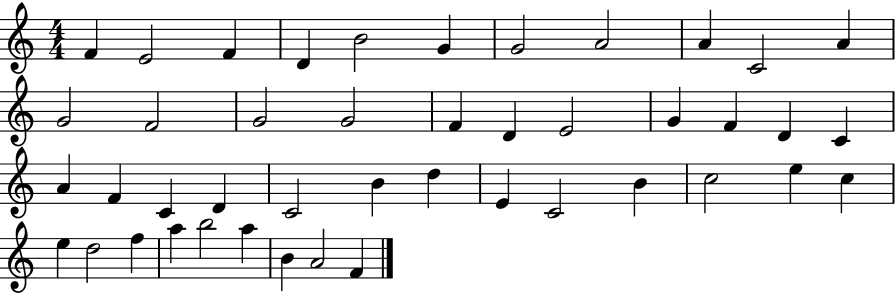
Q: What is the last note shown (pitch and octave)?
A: F4